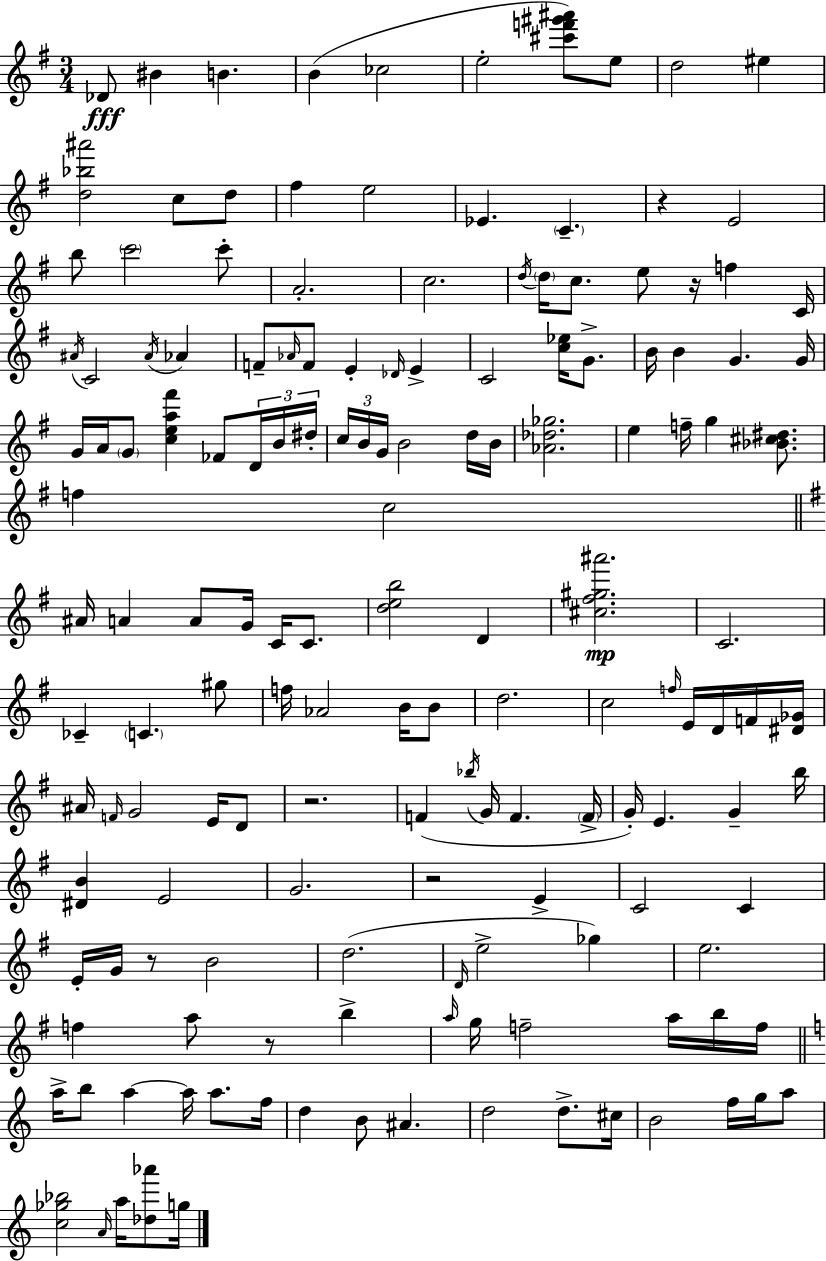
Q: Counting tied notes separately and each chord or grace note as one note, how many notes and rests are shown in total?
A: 155